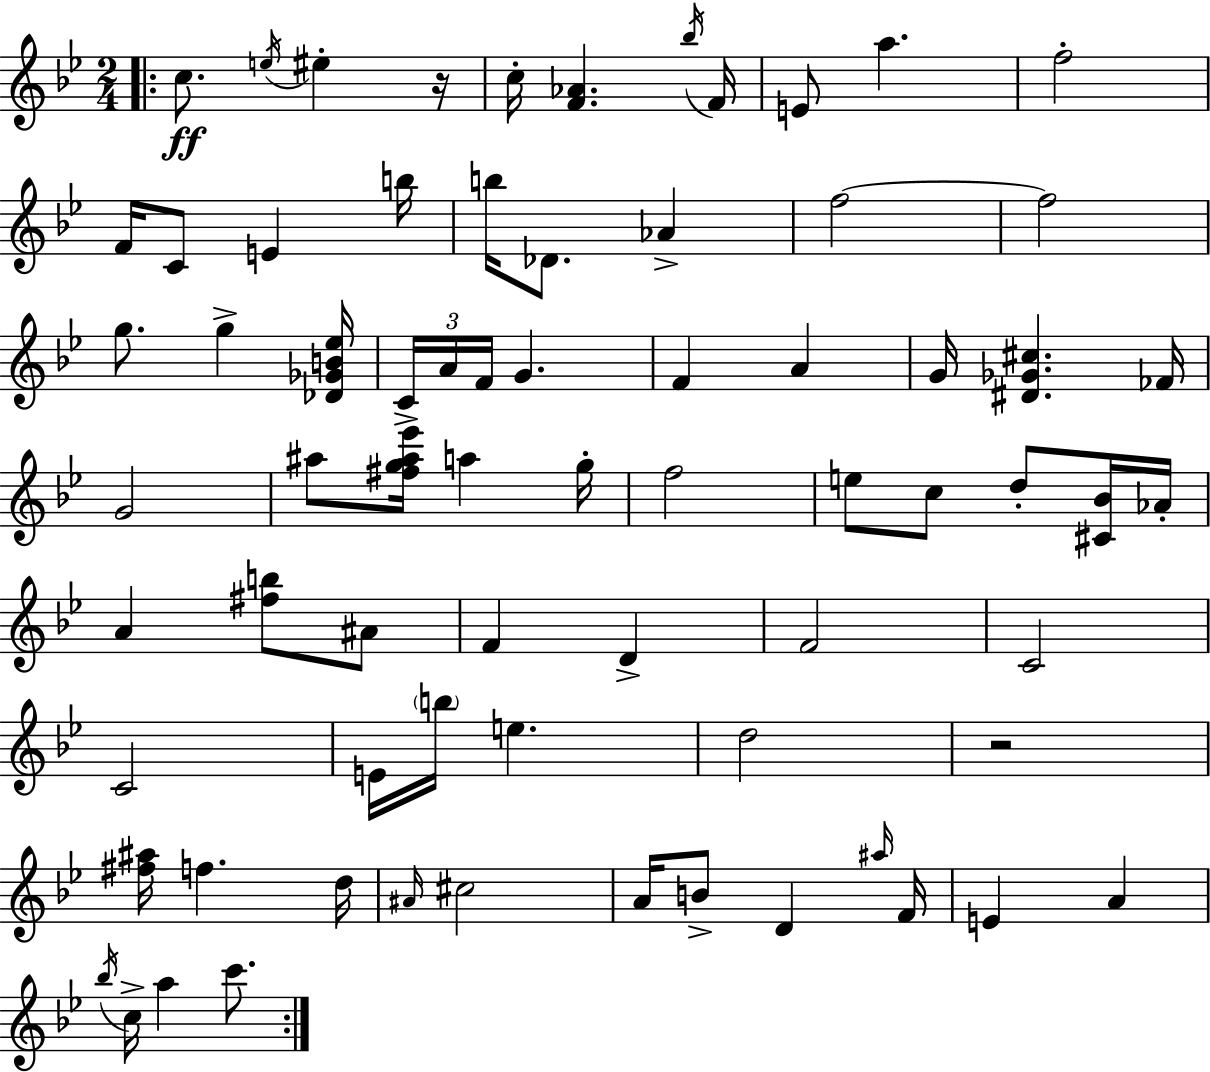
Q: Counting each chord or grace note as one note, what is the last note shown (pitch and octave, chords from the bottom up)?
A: C6